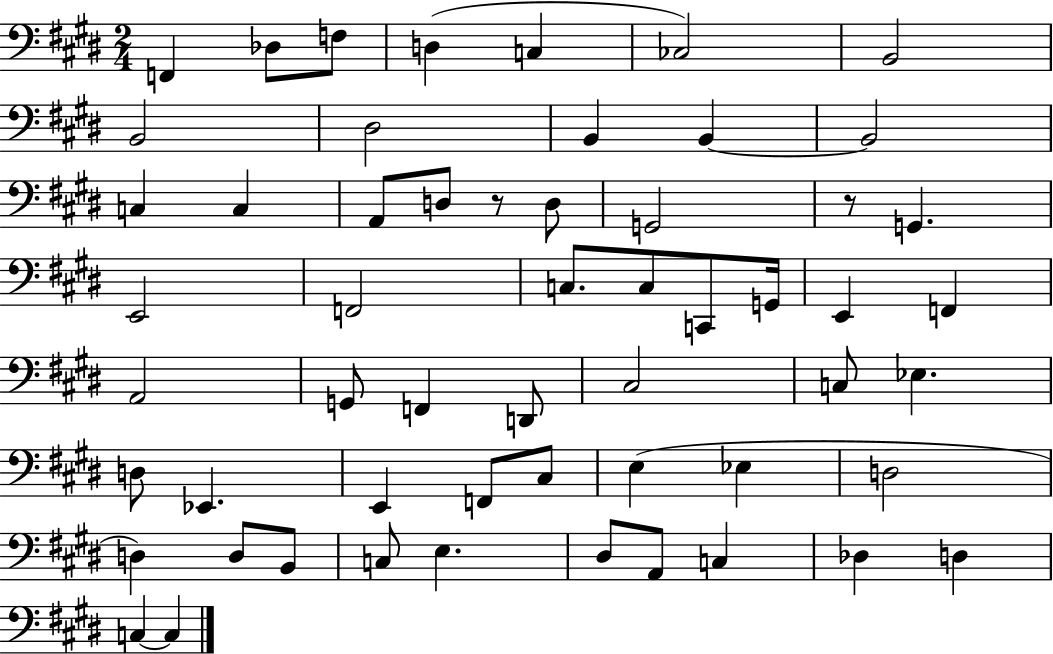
F2/q Db3/e F3/e D3/q C3/q Cb3/h B2/h B2/h D#3/h B2/q B2/q B2/h C3/q C3/q A2/e D3/e R/e D3/e G2/h R/e G2/q. E2/h F2/h C3/e. C3/e C2/e G2/s E2/q F2/q A2/h G2/e F2/q D2/e C#3/h C3/e Eb3/q. D3/e Eb2/q. E2/q F2/e C#3/e E3/q Eb3/q D3/h D3/q D3/e B2/e C3/e E3/q. D#3/e A2/e C3/q Db3/q D3/q C3/q C3/q